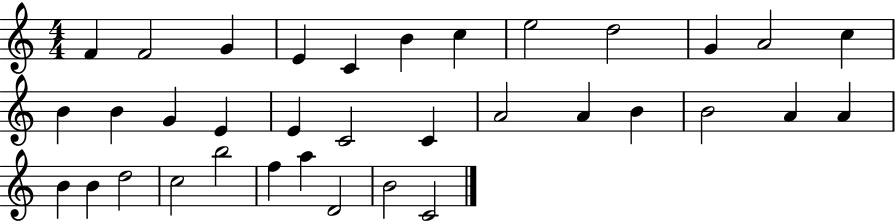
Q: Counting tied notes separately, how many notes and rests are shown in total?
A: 35